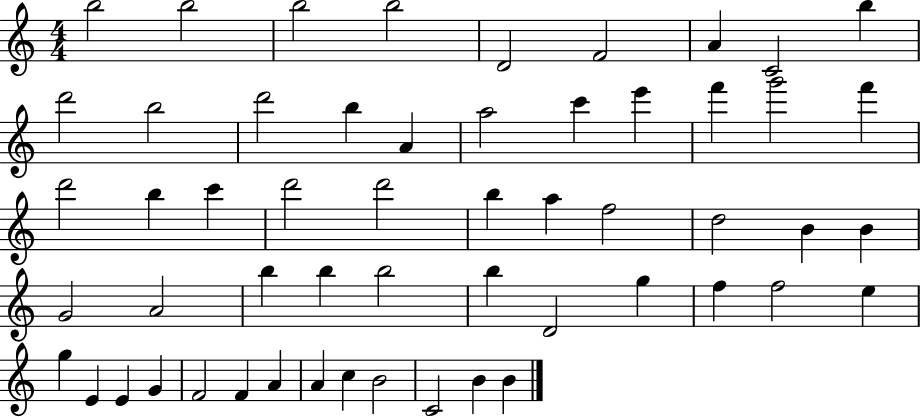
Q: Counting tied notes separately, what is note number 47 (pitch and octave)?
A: F4